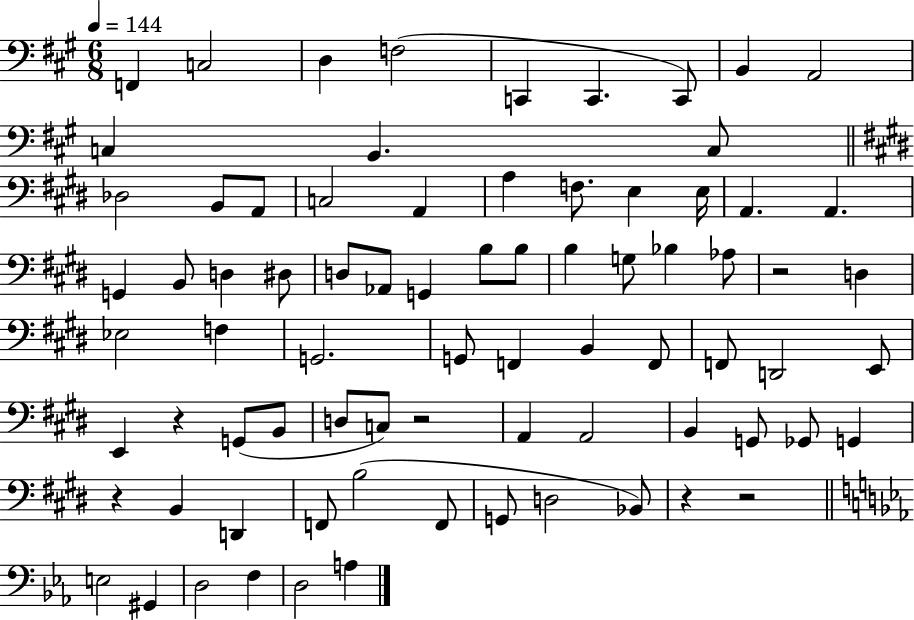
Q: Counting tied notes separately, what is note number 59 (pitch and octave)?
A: B2